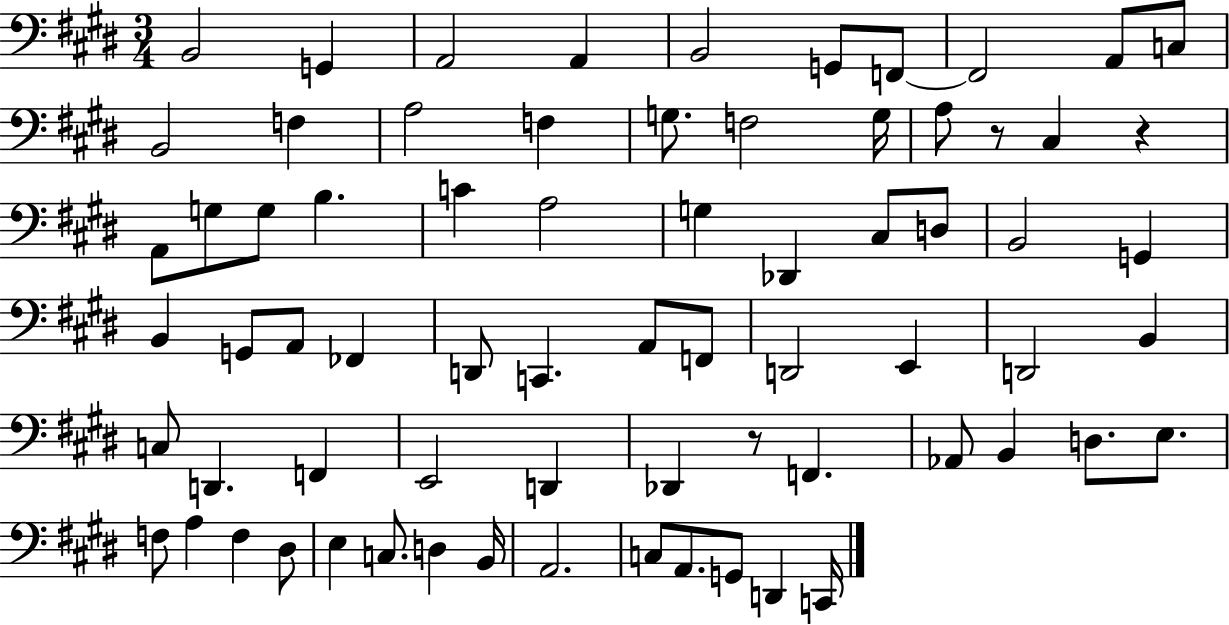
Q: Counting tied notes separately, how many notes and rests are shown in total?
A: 71